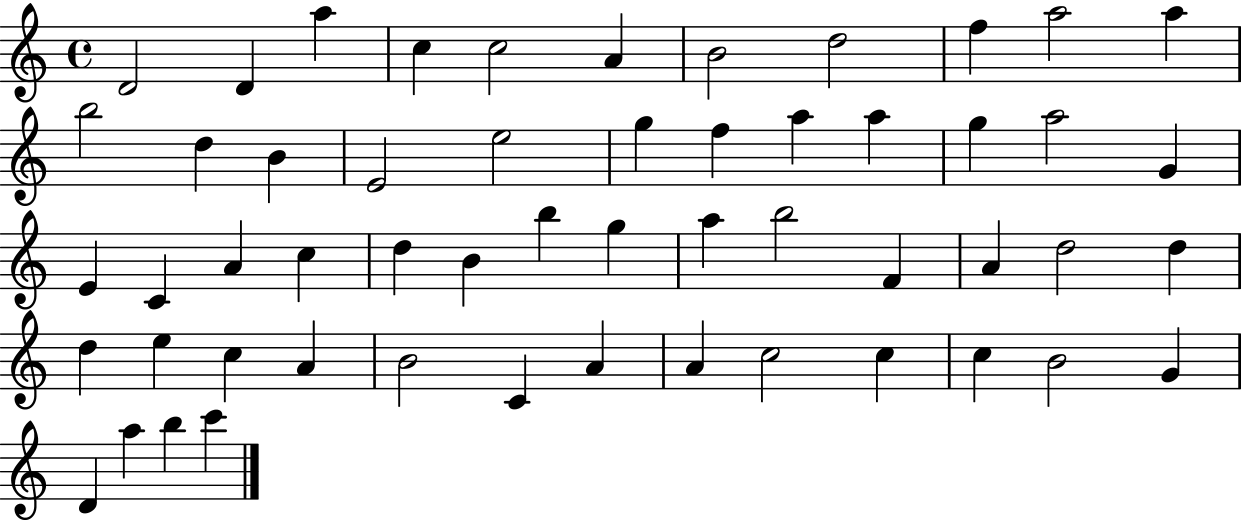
{
  \clef treble
  \time 4/4
  \defaultTimeSignature
  \key c \major
  d'2 d'4 a''4 | c''4 c''2 a'4 | b'2 d''2 | f''4 a''2 a''4 | \break b''2 d''4 b'4 | e'2 e''2 | g''4 f''4 a''4 a''4 | g''4 a''2 g'4 | \break e'4 c'4 a'4 c''4 | d''4 b'4 b''4 g''4 | a''4 b''2 f'4 | a'4 d''2 d''4 | \break d''4 e''4 c''4 a'4 | b'2 c'4 a'4 | a'4 c''2 c''4 | c''4 b'2 g'4 | \break d'4 a''4 b''4 c'''4 | \bar "|."
}